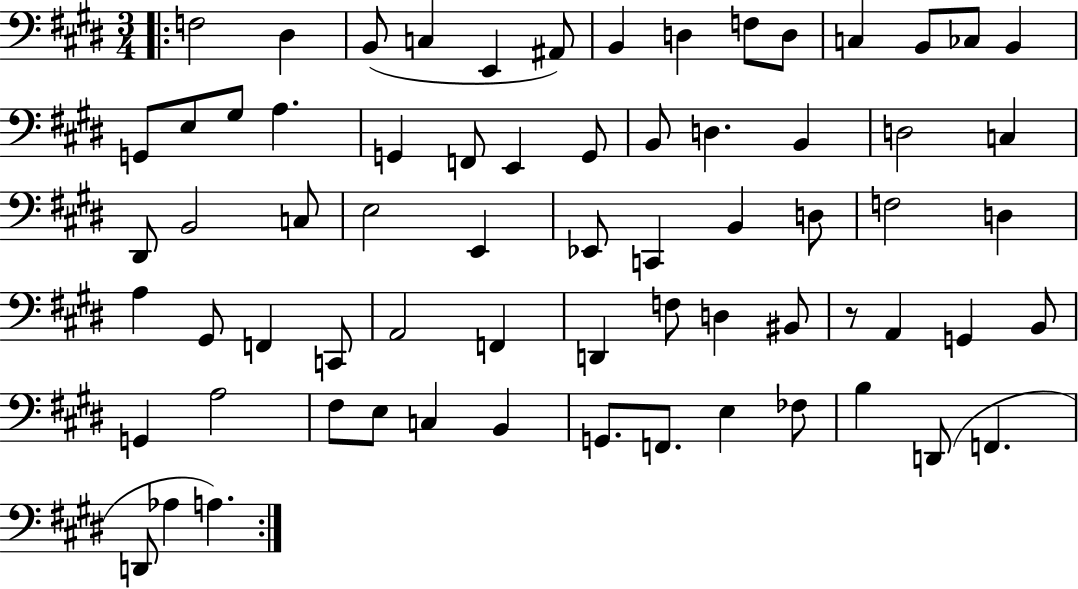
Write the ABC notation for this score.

X:1
T:
M:3/4
L:1/8
K:E clef=bass
|: =F,4 D,2 | (B,, =C,2 E,,2 ^A,,) | B,,2 =D,2 =F, =D, | =C,2 B,, _C, B,,2 |
=G,, E, ^G, A,3 | =G,,2 =F,, E,,2 =G,, | B,, =D,3 B,,2 | =D,4 =C,2 |
D,, B,,4 =C, | E,4 E,,2 | _E,, =C,,2 B,,2 =D, | =F,4 =D,2 |
A,2 G,, =F,,2 =C,, | A,,4 =F,,2 | =D,,2 =F, =D,2 ^B,, | z A,,2 =G,,2 B,, |
=G,,2 A,4 | F, E, =C,2 B,,2 | =G,,3/2 =F,,3/2 E,2 _F, | B,2 (=D,, =F,,3 |
=D,, _A,2 =A,3) :|